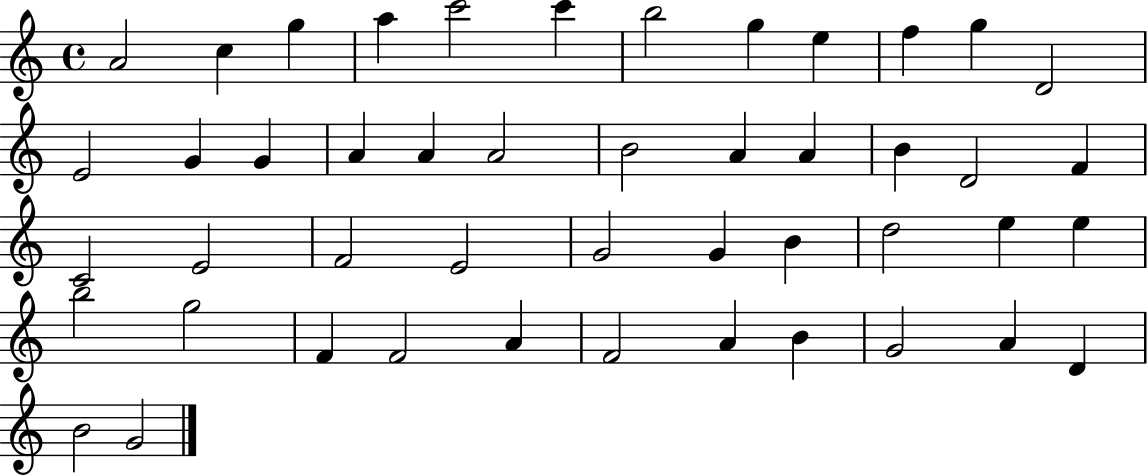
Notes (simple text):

A4/h C5/q G5/q A5/q C6/h C6/q B5/h G5/q E5/q F5/q G5/q D4/h E4/h G4/q G4/q A4/q A4/q A4/h B4/h A4/q A4/q B4/q D4/h F4/q C4/h E4/h F4/h E4/h G4/h G4/q B4/q D5/h E5/q E5/q B5/h G5/h F4/q F4/h A4/q F4/h A4/q B4/q G4/h A4/q D4/q B4/h G4/h